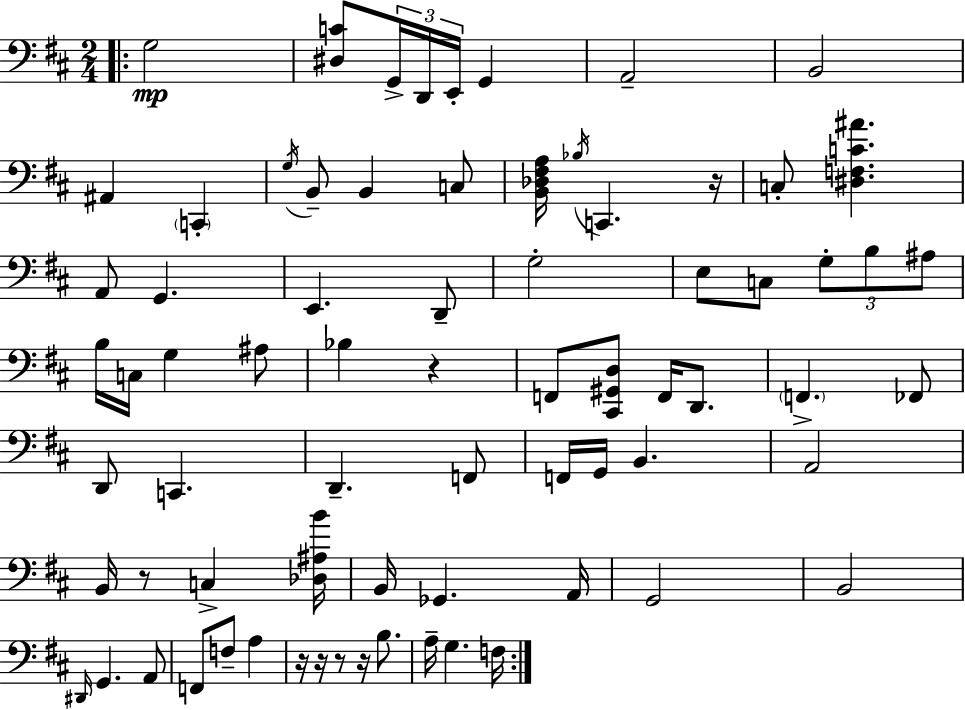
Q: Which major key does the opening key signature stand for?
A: D major